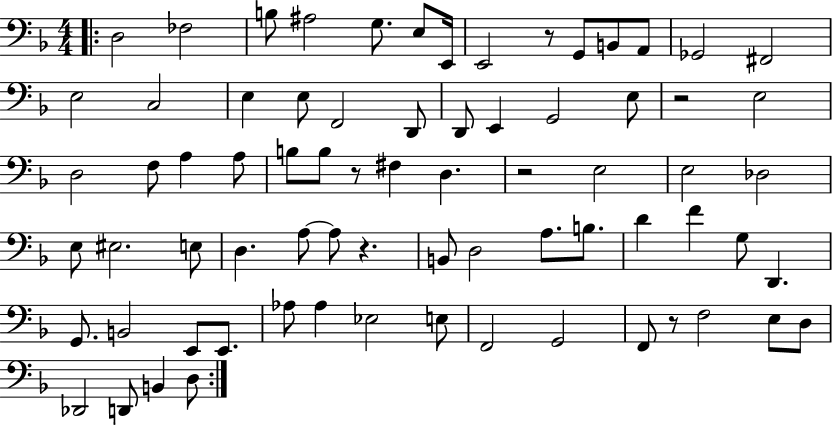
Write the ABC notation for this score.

X:1
T:
M:4/4
L:1/8
K:F clef=bass
|: D,4 _F,4 | =B, ^A,4 G,3/2 E, E,,/2 | E,,4 z G,, =B,, A,, | _G,,4 ^F,,4 |
E,4 C,4 | E,2 E, F,,4 D,, | D,, E,,2 G,,4 E, | z4 E,4 |
D,4 F, A,2 A, | =B, =B, z ^F,2 D,3 | z4 E,4 | E,4 _D,4 |
E, ^E,6 =E, | D,3 A,- A, z3 | =B,, D,4 A,3/2 =B,3/2 | D2 F2 G, D,,3 |
G,,3/2 =B,,4 E,, E,,3/2 | _A, _A,2 _E,4 =E, | F,,4 G,,4 | F,, z F,4 E, D, |
_D,,4 =D,, =B,,2 =D, :|